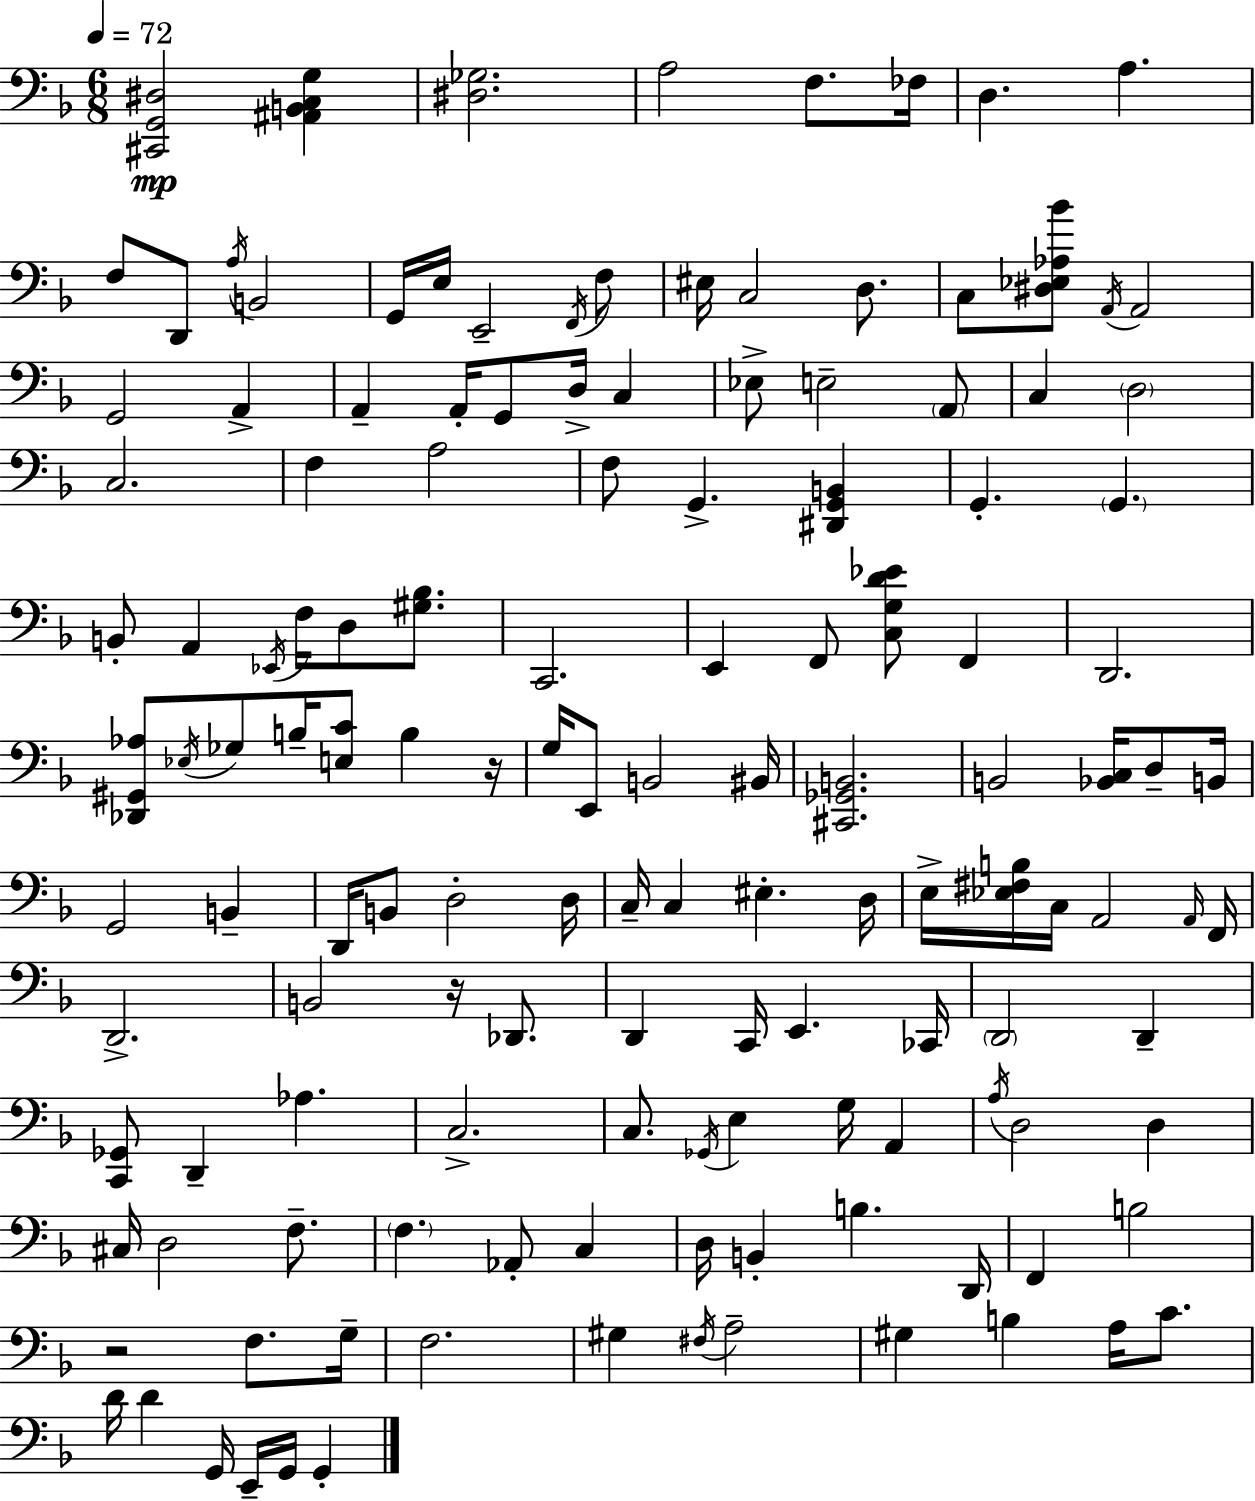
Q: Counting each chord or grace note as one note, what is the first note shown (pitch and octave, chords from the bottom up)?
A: [C#2,G2,D#3]